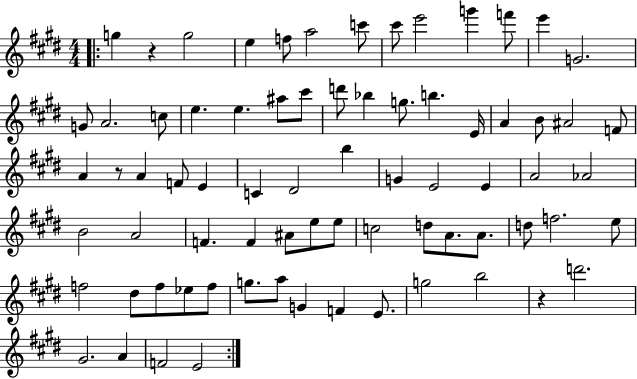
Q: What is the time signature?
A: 4/4